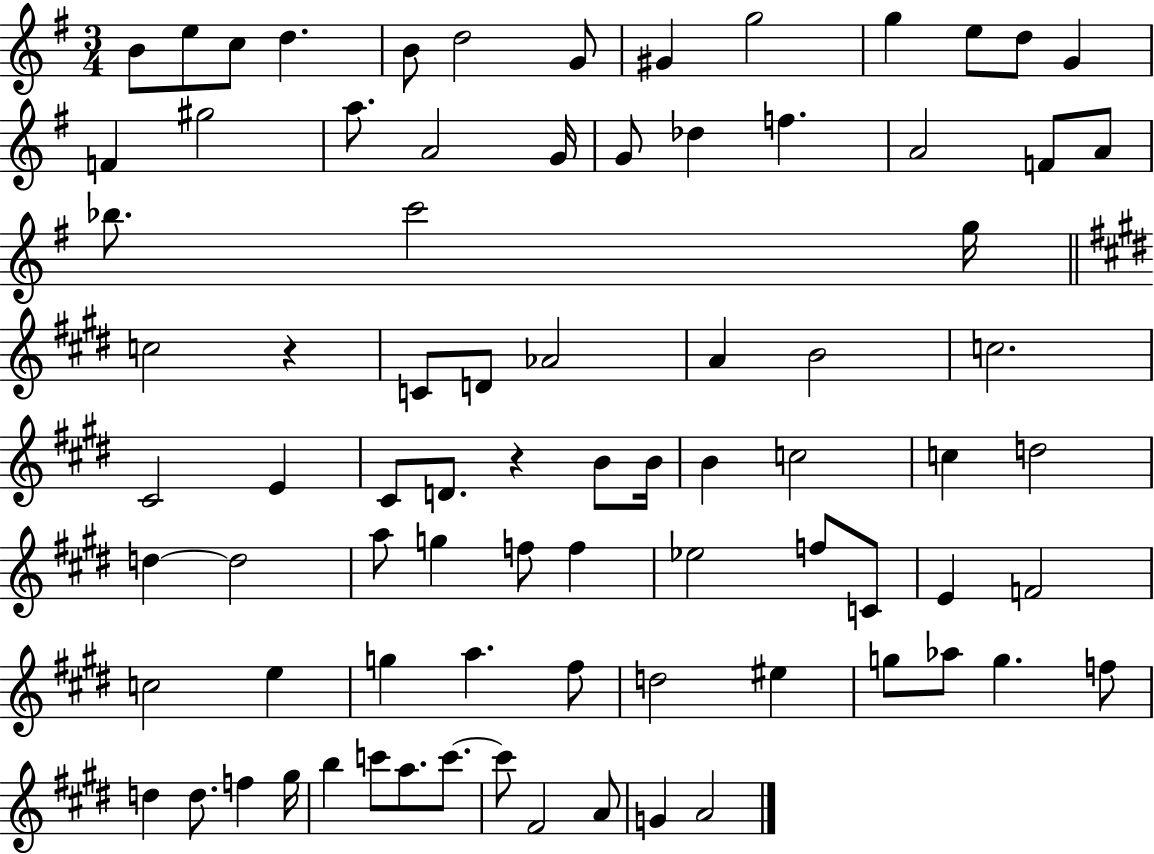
X:1
T:
M:3/4
L:1/8
K:G
B e c d3 | B d4 G | ^G2 =g4 | g2 e d G2 |
=F2 ^g4 | a3/2 A4 G/2 | G _d2 =f3 | A4 =F A |
_b3/2 c'4 g/2 ||
K:E
=c4 z2 | =C =D _A4 | A2 B4 | =c6 |
C4 E2 | C =D3/2 z2 B B/2 | B2 =c4 | =c2 =d4 |
=d2- =d4 | a =g2 =f =f2 | _e4 =f =C | E2 =F4 |
=c4 e2 | =g2 a3 f | =d4 ^e2 | =g _a =g3 =f |
=d2 =d3/2 =f2 g/2 | b2 =c' a3/2 =c'3/2- | =c' F4 A | =G2 A4 |]